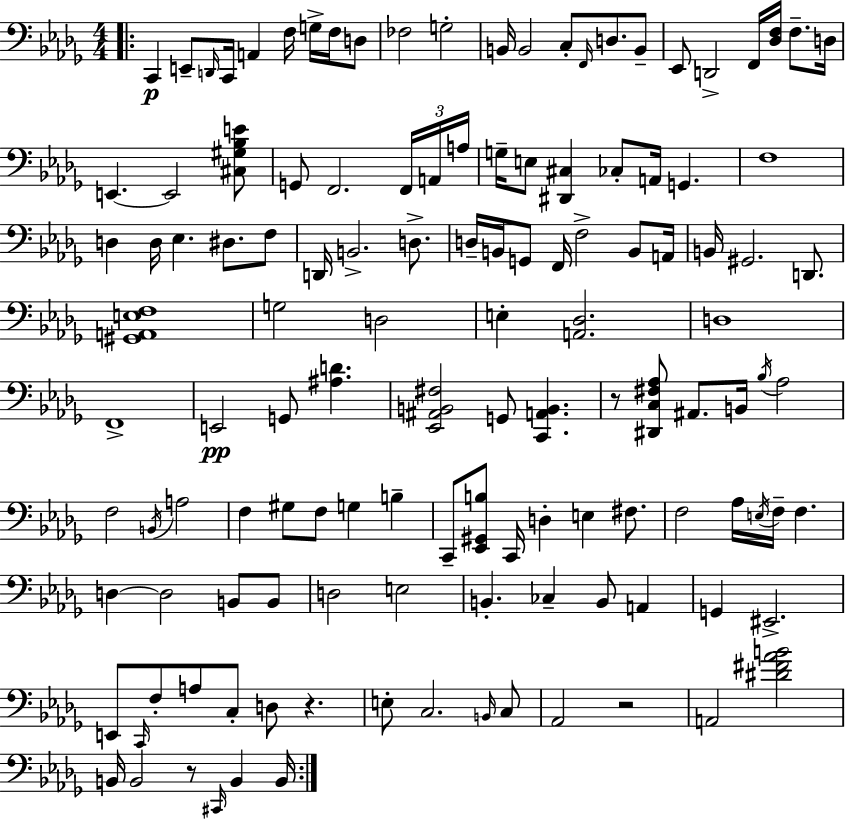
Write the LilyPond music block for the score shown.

{
  \clef bass
  \numericTimeSignature
  \time 4/4
  \key bes \minor
  \repeat volta 2 { \bar ".|:" c,4\p e,8-- \grace { d,16 } c,16 a,4 f16 g16-> f16 d8 | fes2 g2-. | b,16 b,2 c8-. \grace { f,16 } d8. b,8-- | ees,8 d,2-> f,16 <des f>16 f8.-- d16 | \break e,4.~ e,2 <cis gis bes e'>8 | g,8 f,2. \tuplet 3/2 { f,16 a,16 a16 } | g16-- e8 <dis, cis>4 ces8-. a,16 g,4. | f1 | \break d4 d16 ees4. dis8. f8 | d,16 b,2.-> d8.-> | d16-- b,16 g,8 f,16 f2-> b,8 a,16 | b,16 gis,2. d,8. | \break <gis, a, e f>1 | g2 d2 | e4-. <a, des>2. | d1 | \break f,1-> | e,2\pp g,8 <ais d'>4. | <ees, ais, b, fis>2 g,8 <c, a, b,>4. | r8 <dis, c fis aes>8 ais,8. b,16 \acciaccatura { bes16 } aes2 | \break f2 \acciaccatura { b,16 } a2 | f4 gis8 f8 g4 b4-- | c,8-- <ees, gis, b>8 c,16 d4-. e4 fis8. | f2 aes16 \acciaccatura { e16 } f16-- f4. | \break d4~ d2 b,8 b,8 | d2 e2 | b,4.-. ces4-- b,8 a,4 | g,4 eis,2.-> | \break e,8 \grace { c,16 } f8-. a8 c8-. d8 r4. | e8-. c2. \grace { b,16 } c8 | aes,2 r2 | a,2 <dis' fis' aes' b'>2 | \break b,16 b,2 r8 \grace { cis,16 } b,4 b,16 | }
}